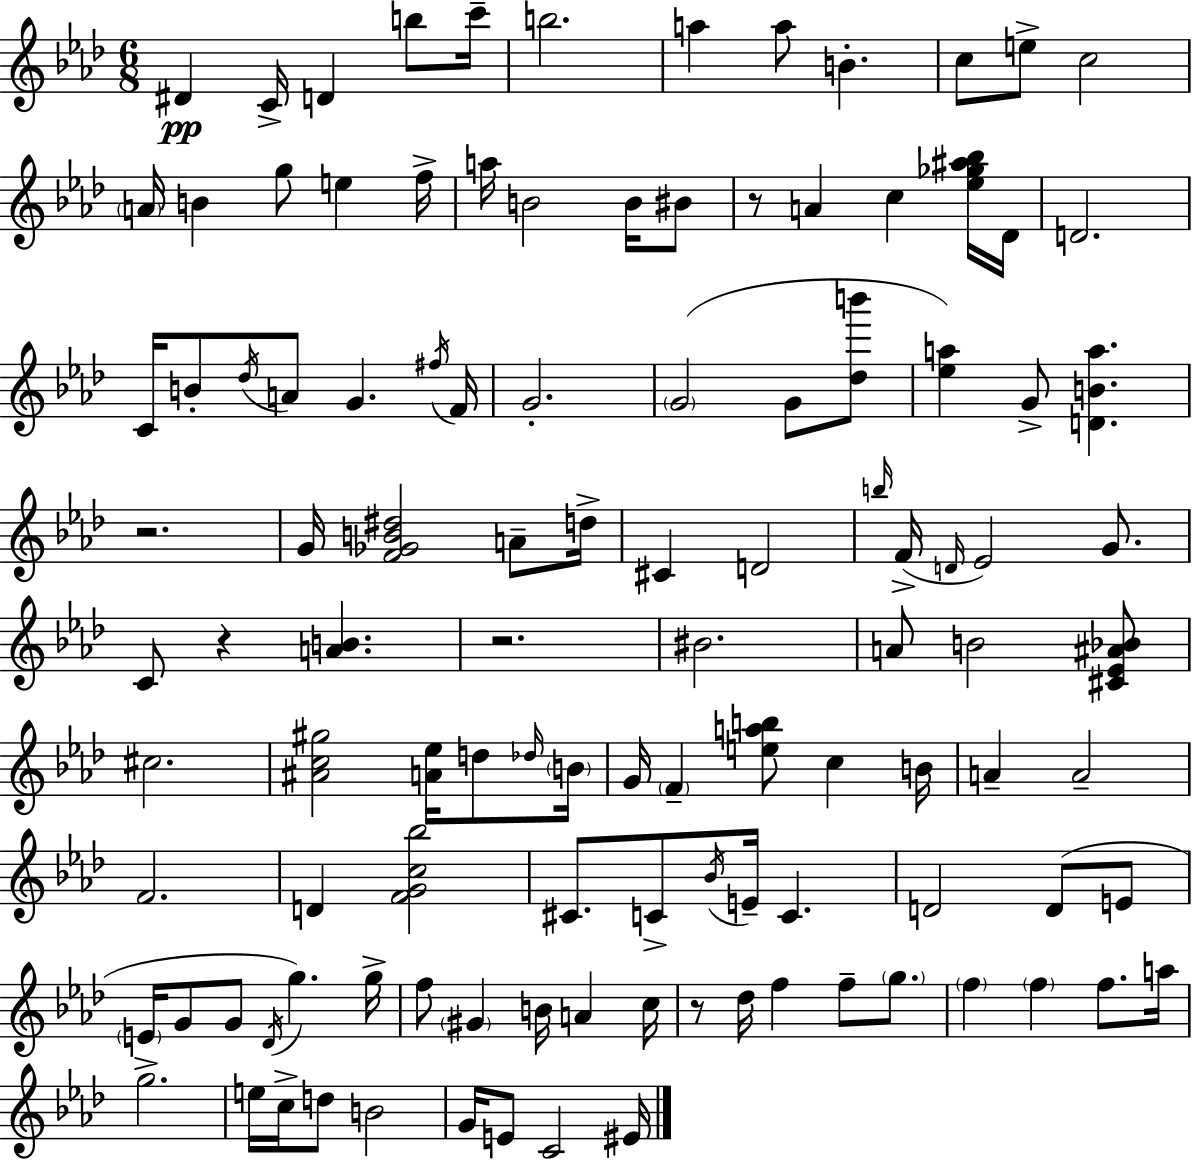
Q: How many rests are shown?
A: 5